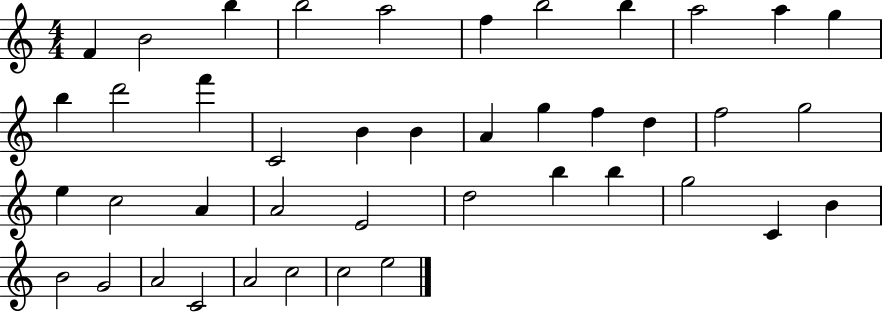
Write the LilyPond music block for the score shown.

{
  \clef treble
  \numericTimeSignature
  \time 4/4
  \key c \major
  f'4 b'2 b''4 | b''2 a''2 | f''4 b''2 b''4 | a''2 a''4 g''4 | \break b''4 d'''2 f'''4 | c'2 b'4 b'4 | a'4 g''4 f''4 d''4 | f''2 g''2 | \break e''4 c''2 a'4 | a'2 e'2 | d''2 b''4 b''4 | g''2 c'4 b'4 | \break b'2 g'2 | a'2 c'2 | a'2 c''2 | c''2 e''2 | \break \bar "|."
}